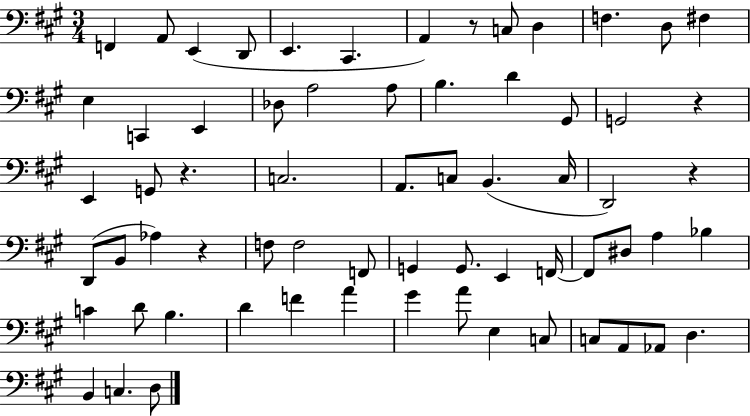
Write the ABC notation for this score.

X:1
T:
M:3/4
L:1/8
K:A clef=bass
=F,,2 A,, (E,,2 D,, | E,,3 C,,3 | A,,2) z =C, D,2 | =F,3 D, ^F,2 |
E,2 =C,,2 E,,2 | _D, A,4 A, | B,3 D2 G,, | =G,,4 z2 |
E,,2 =G,, z3 | =C,6 | A,,3/2 =C, (B,,3 =C,/2 | D,,4) z2 |
(D,, B,, _A,2) z2 | =F, =F,4 =F,, | =G,,2 =G,,3/2 E,,2 =F,,/2- | =F,, ^D, A,2 _B,2 |
=C2 D B,3 | D2 =F2 A2 | G2 A E,2 =C, | =C, A,, _A,, D,3 |
B,,2 =C,3 D, |]